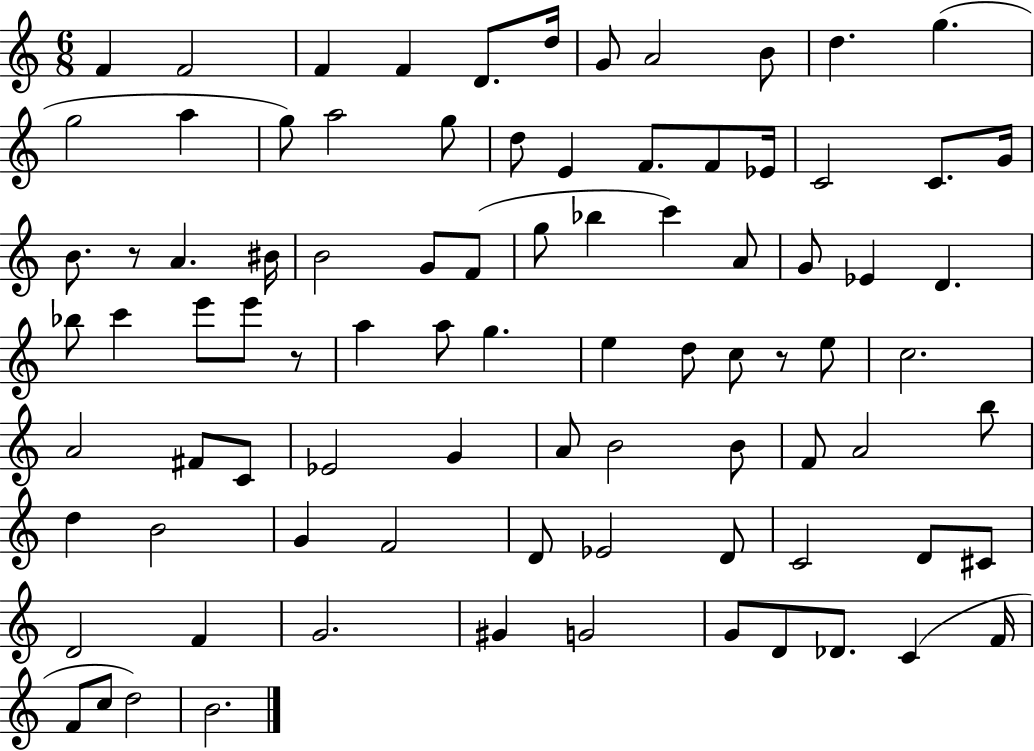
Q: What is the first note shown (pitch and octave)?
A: F4